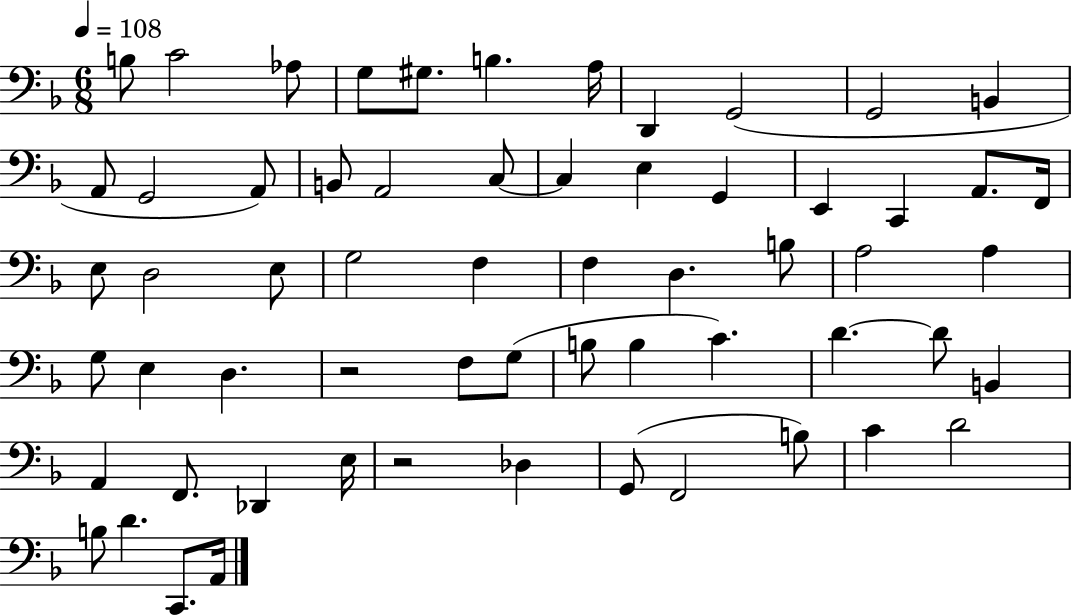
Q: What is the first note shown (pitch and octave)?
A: B3